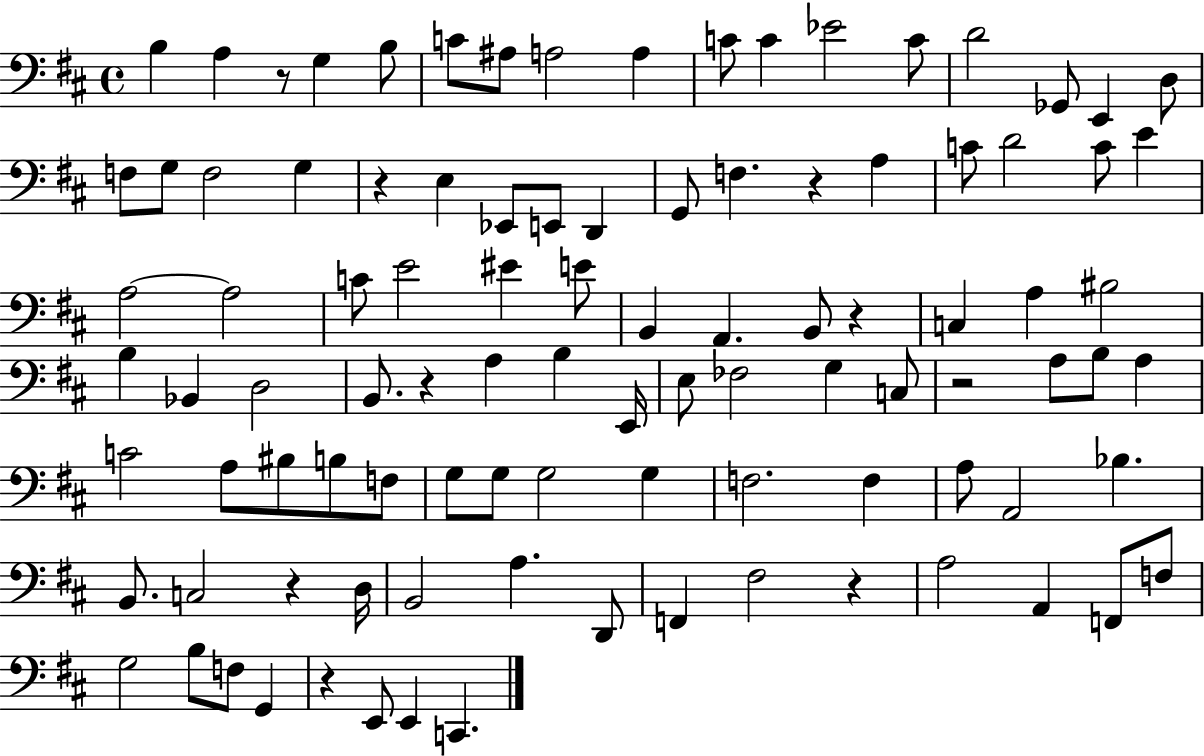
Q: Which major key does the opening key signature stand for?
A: D major